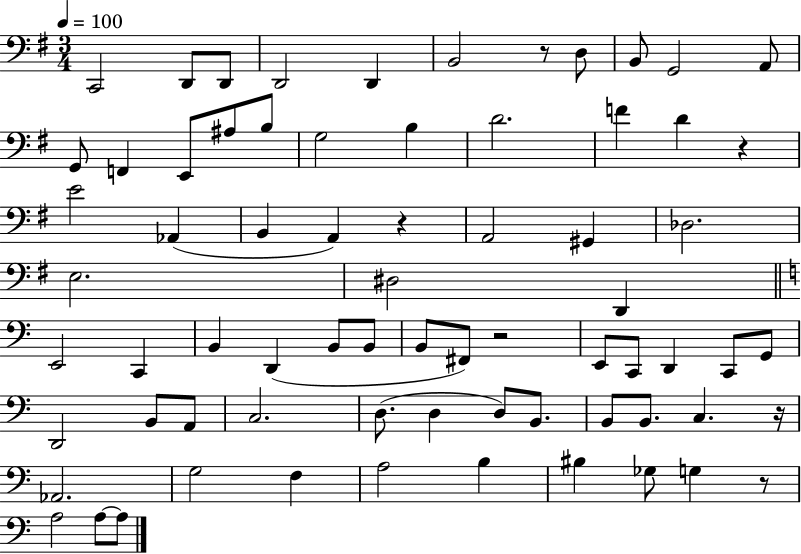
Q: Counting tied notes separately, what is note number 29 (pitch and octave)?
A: D#3